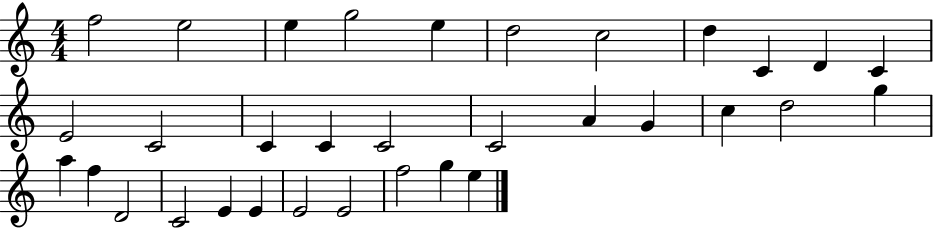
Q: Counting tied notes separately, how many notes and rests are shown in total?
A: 33